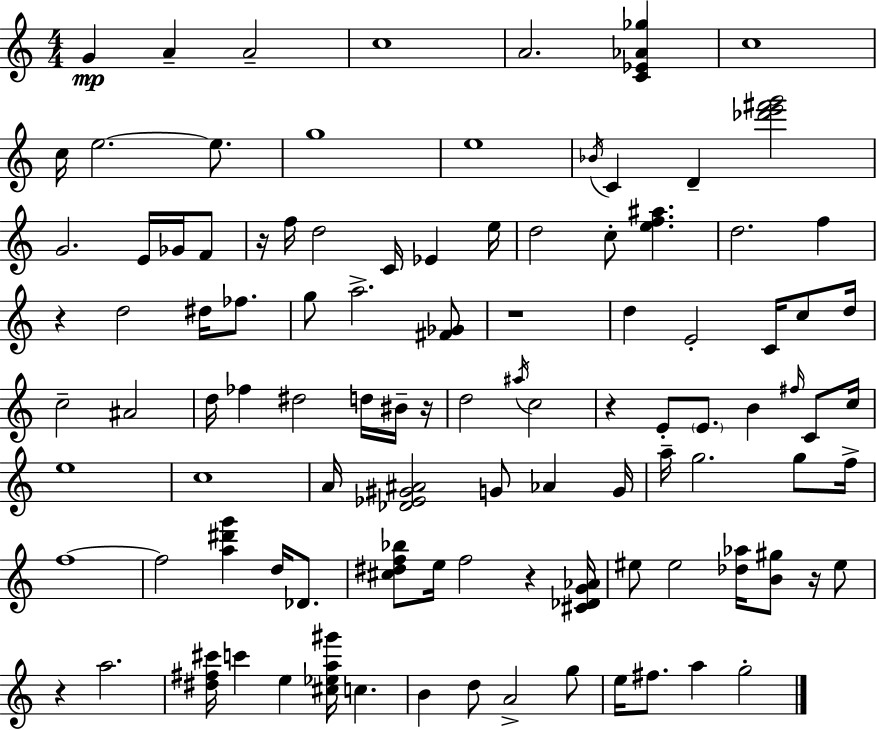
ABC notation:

X:1
T:
M:4/4
L:1/8
K:Am
!mp!G2 !tenuto!A2 !tenuto!A4 | c8 | A6 [C_E_A_g]2 | c8 |
c/2 e6- e3/2 | g8 | e8 | {/_B/2} C2 !tenuto!D2 [_d'e'^f'g']4 |
G6 E/2 _G/2 F | z/2 f/2 d4 C/2 _E2 =e/2 | d4 .c [ef^a]3 | d6 f2 |
z2 d4 ^d/2 _f3/2 | g !accent!a6 [^F_G] | z8 | d2 .E4 C/2 c d/2 |
!tenuto!c4 ^A4 | d/2 _f2 ^d4 =d/2 !tenuto!^B/2 z/2 | d4 {/^a/2} c4 | z2 .E E3/2 B2 {^f/2} C c/2 |
e8 | c8 | A/2 [_D_E^G^A]4 =G _A2 =G/2 | !tenuto!a/2 g6 g !accent!f/2 |
f8- | f4 [a^d'g']2 =d/2 _D3/2 | [^c^df_b] e/2 f4 z2 [^C_DG_A]/2 | ^e ^e4 [_d_a]/2 [B^g] z/2 ^e |
z2 a6 | [^d^f^c']/2 =c'2 e2 [^c_ea^g']/2 =c3 | B2 d !accent!A4 g | e/2 ^f3/2 a2 .g4 |]